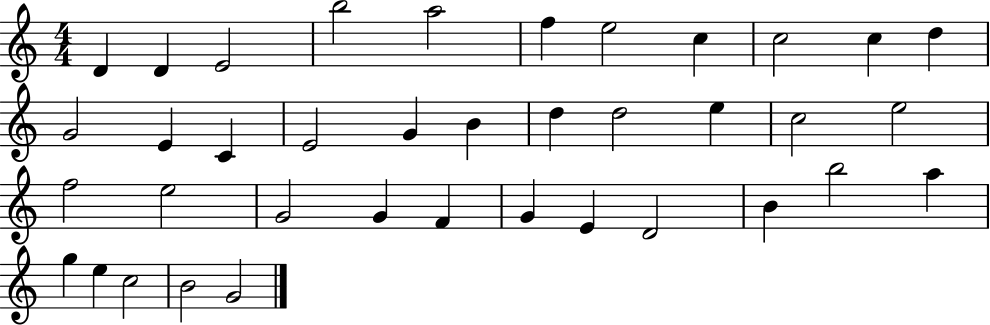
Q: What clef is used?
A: treble